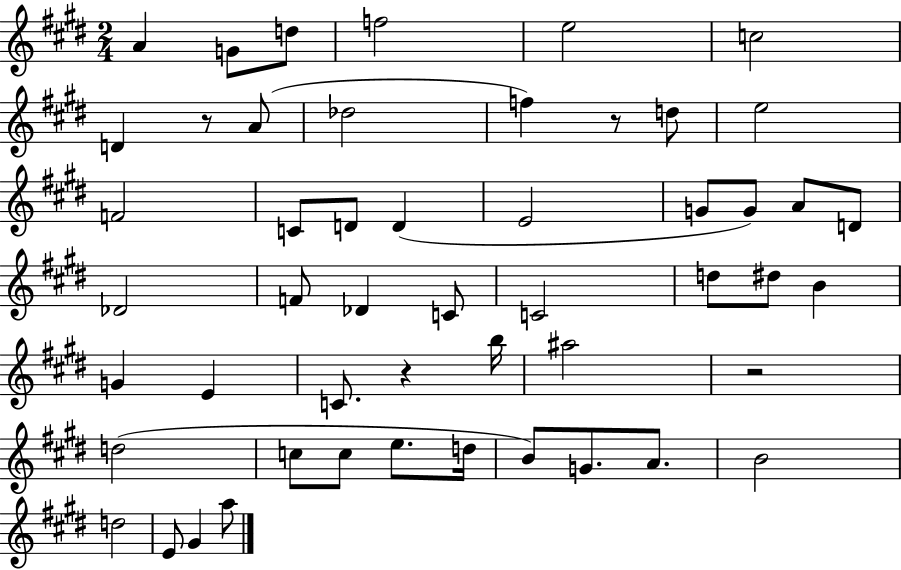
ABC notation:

X:1
T:
M:2/4
L:1/8
K:E
A2 =G =d | =f4 | e4 | =c4 |
=D2 z (A | _d4 | =f2) z =d | e4 |
=F4 | =C =D (=D2 | E4 | =G =G) A =D |
_D4 | =F _D2 =C | =C4 | =d ^d B2 |
=G2 E2 | =C3/2 z2 b/2 | ^a4 | z4 |
(=d4 | =c =c e3/2 =d/2 | B) =G3/2 A3/2 | B4 |
=d4 | E G2 a |]